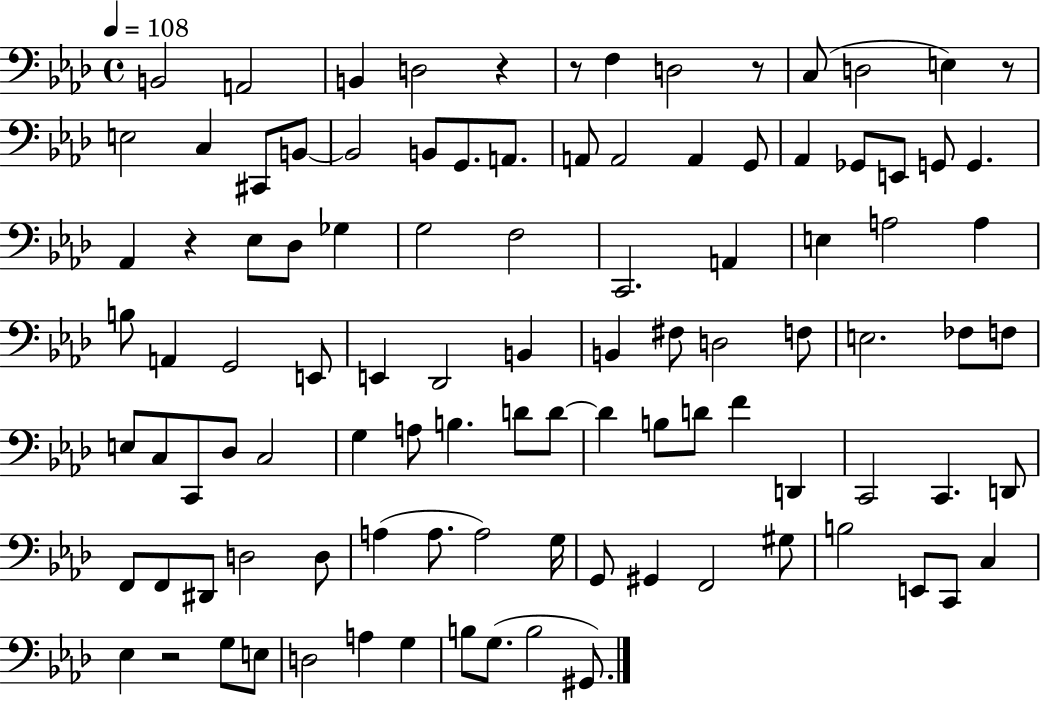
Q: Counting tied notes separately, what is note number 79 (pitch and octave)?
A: G2